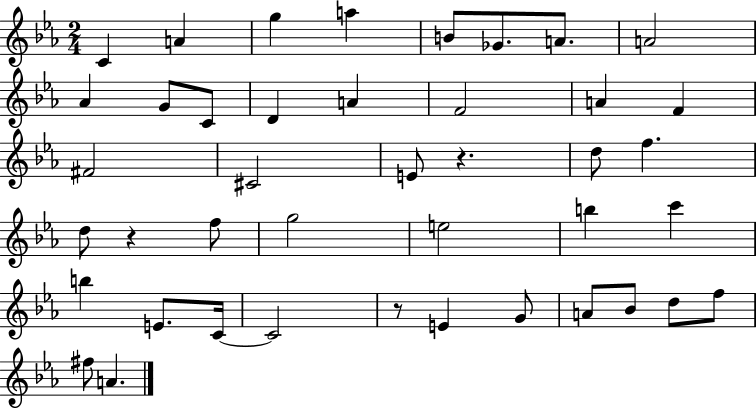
{
  \clef treble
  \numericTimeSignature
  \time 2/4
  \key ees \major
  c'4 a'4 | g''4 a''4 | b'8 ges'8. a'8. | a'2 | \break aes'4 g'8 c'8 | d'4 a'4 | f'2 | a'4 f'4 | \break fis'2 | cis'2 | e'8 r4. | d''8 f''4. | \break d''8 r4 f''8 | g''2 | e''2 | b''4 c'''4 | \break b''4 e'8. c'16~ | c'2 | r8 e'4 g'8 | a'8 bes'8 d''8 f''8 | \break fis''8 a'4. | \bar "|."
}